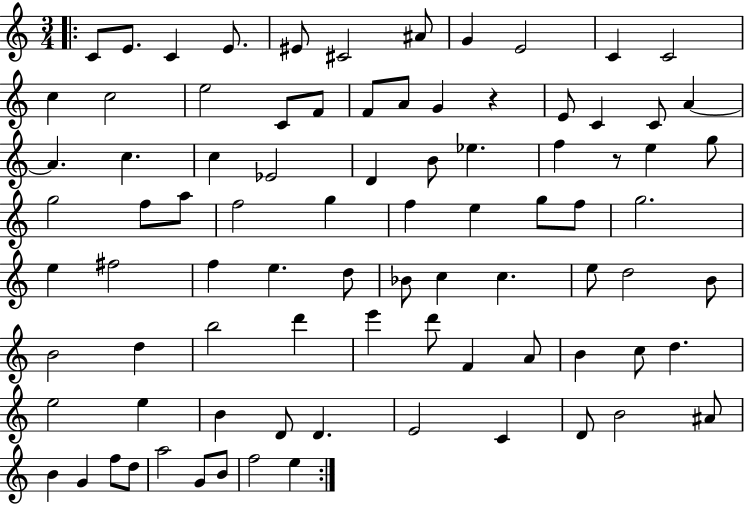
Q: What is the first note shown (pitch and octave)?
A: C4